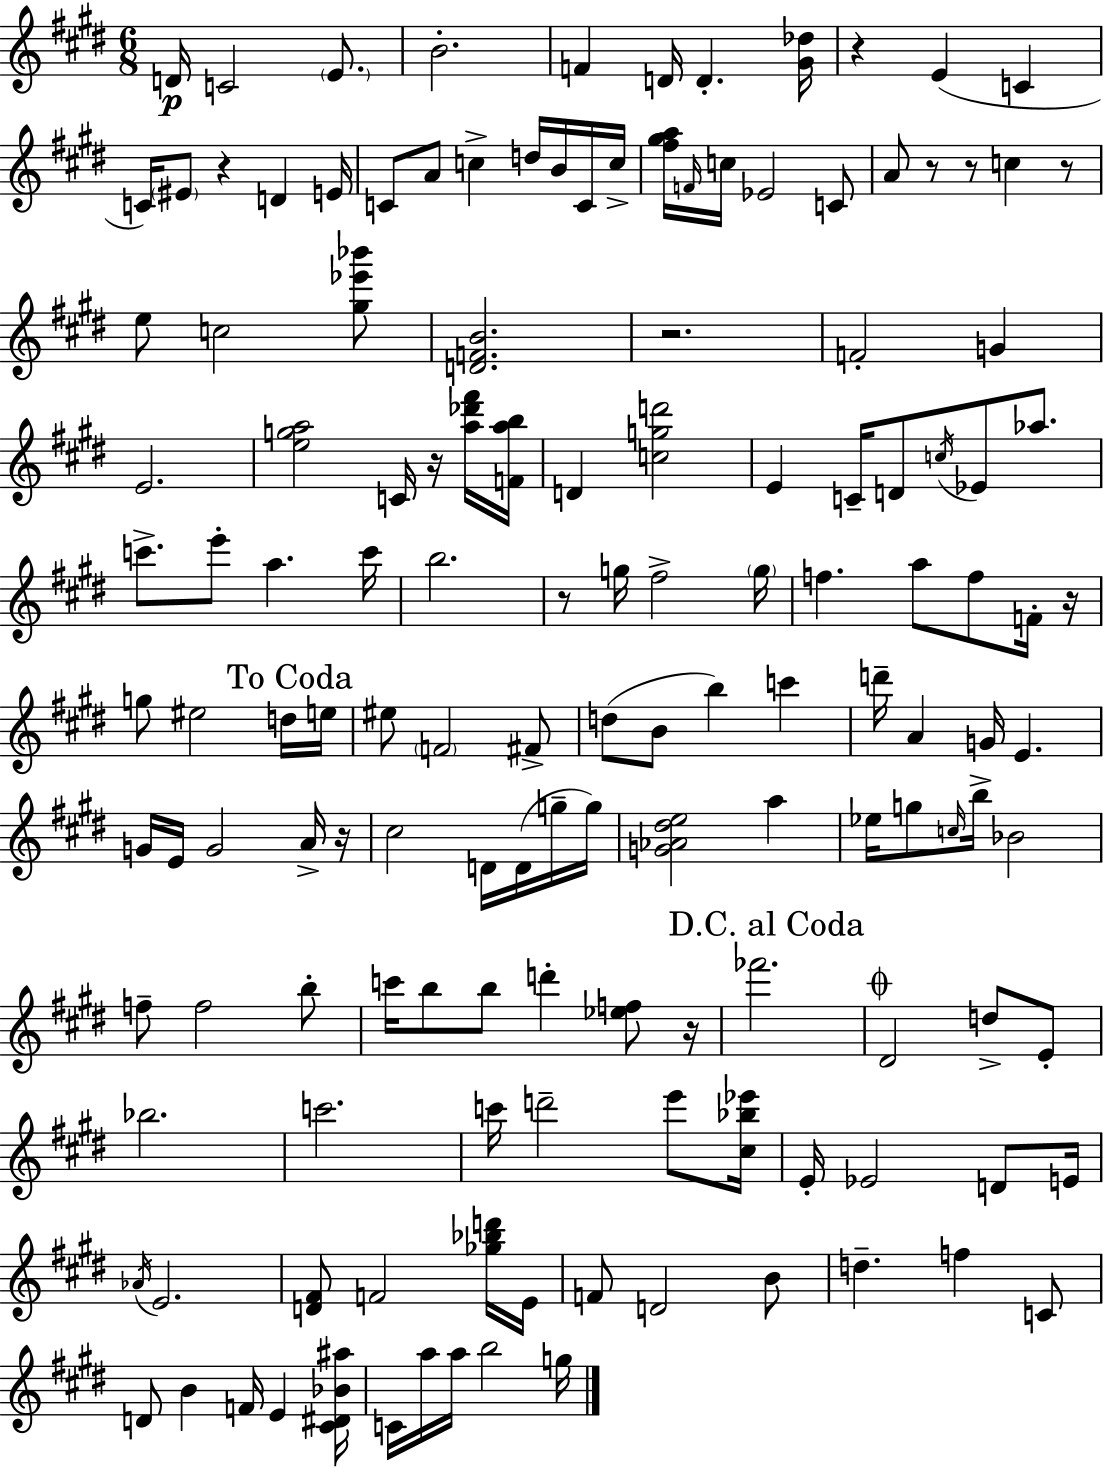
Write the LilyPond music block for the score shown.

{
  \clef treble
  \numericTimeSignature
  \time 6/8
  \key e \major
  d'16\p c'2 \parenthesize e'8. | b'2.-. | f'4 d'16 d'4.-. <gis' des''>16 | r4 e'4( c'4 | \break c'16) \parenthesize eis'8 r4 d'4 e'16 | c'8 a'8 c''4-> d''16 b'16 c'16 c''16-> | <fis'' gis'' a''>16 \grace { f'16 } c''16 ees'2 c'8 | a'8 r8 r8 c''4 r8 | \break e''8 c''2 <gis'' ees''' bes'''>8 | <d' f' b'>2. | r2. | f'2-. g'4 | \break e'2. | <e'' g'' a''>2 c'16 r16 <a'' des''' fis'''>16 <f' a'' b''>16 | d'4 <c'' g'' d'''>2 | e'4 c'16-- d'8 \acciaccatura { c''16 } ees'8 aes''8. | \break c'''8.-> e'''8-. a''4. c'''16 | b''2. | r8 g''16 fis''2-> \parenthesize g''16 | f''4. a''8 f''8 f'16-. r16 | \break g''8 eis''2 d''16 e''16 | \once \override Score.RehearsalMark.break-visibility = #begin-of-line-invisible \once \override Score.RehearsalMark.self-alignment-X = #RIGHT \mark "To Coda" eis''8 \parenthesize f'2 fis'8-> | d''8( b'8 b''4) c'''4 | d'''16-- a'4 g'16 e'4. | \break g'16 e'16 g'2 a'16-> r16 | cis''2 d'16 d'16( g''16-- g''16) | <g' aes' dis'' e''>2 a''4 | ees''16 g''8 \grace { c''16 } b''16-> bes'2 | \break f''8-- f''2 b''8-. | c'''16 b''8 b''8 d'''4-. <ees'' f''>8 r16 | fes'''2. | \once \override Score.RehearsalMark.break-visibility = #begin-of-line-invisible \once \override Score.RehearsalMark.self-alignment-X = #RIGHT \mark "D.C. al Coda" <>^\markup { \musicglyph "scripts.coda" } dis'2 d''8-> e'8-. | \break bes''2. | c'''2. | c'''16 d'''2-- e'''8 <cis'' bes'' ees'''>16 | e'16-. ees'2 d'8 e'16 | \break \acciaccatura { aes'16 } e'2. | <d' fis'>8 f'2 <ges'' bes'' d'''>16 e'16 | f'8 d'2 b'8 | d''4.-- f''4 c'8 | \break d'8 b'4 f'16 e'4 <cis' dis' bes' ais''>16 | c'16 a''16 a''16 b''2 g''16 | \bar "|."
}